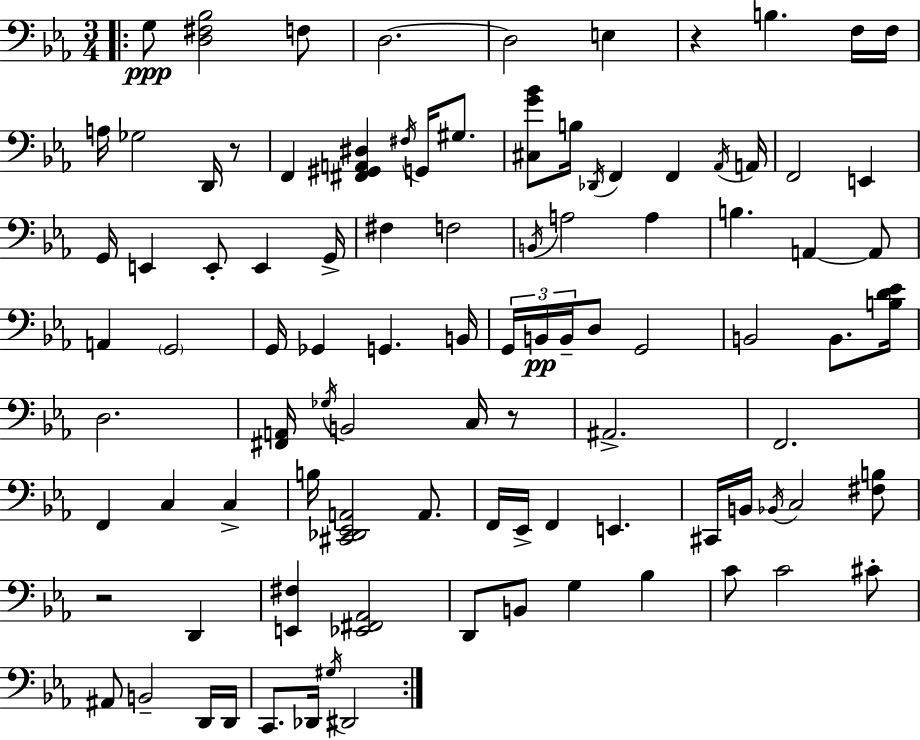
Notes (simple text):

G3/e [D3,F#3,Bb3]/h F3/e D3/h. D3/h E3/q R/q B3/q. F3/s F3/s A3/s Gb3/h D2/s R/e F2/q [F#2,G#2,A2,D#3]/q {F#3/s} G2/s G#3/e. [C#3,G4,Bb4]/e B3/s {Db2/s} F2/q F2/q {Ab2/s} A2/s F2/h E2/q G2/s E2/q E2/e E2/q G2/s F#3/q F3/h {B2/s} A3/h A3/q B3/q. A2/q A2/e A2/q G2/h G2/s Gb2/q G2/q. B2/s 3(G2/s B2/s B2/s) D3/e G2/h B2/h B2/e. [B3,D4,Eb4]/s D3/h. [F#2,A2]/s {Gb3/s} B2/h C3/s R/e A#2/h. F2/h. F2/q C3/q C3/q B3/s [C#2,Db2,Eb2,A2]/h A2/e. F2/s Eb2/s F2/q E2/q. C#2/s B2/s {Bb2/s} C3/h [F#3,B3]/e R/h D2/q [E2,F#3]/q [Eb2,F#2,Ab2]/h D2/e B2/e G3/q Bb3/q C4/e C4/h C#4/e A#2/e B2/h D2/s D2/s C2/e. Db2/s {G#3/s} D#2/h